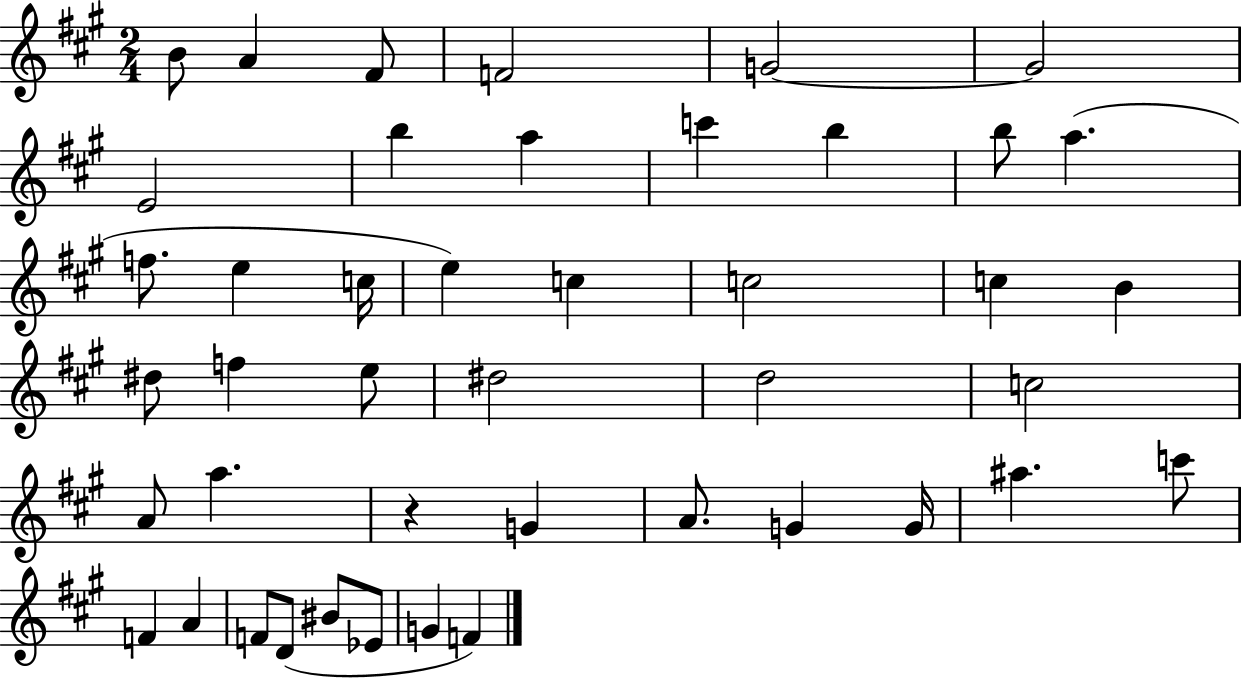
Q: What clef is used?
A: treble